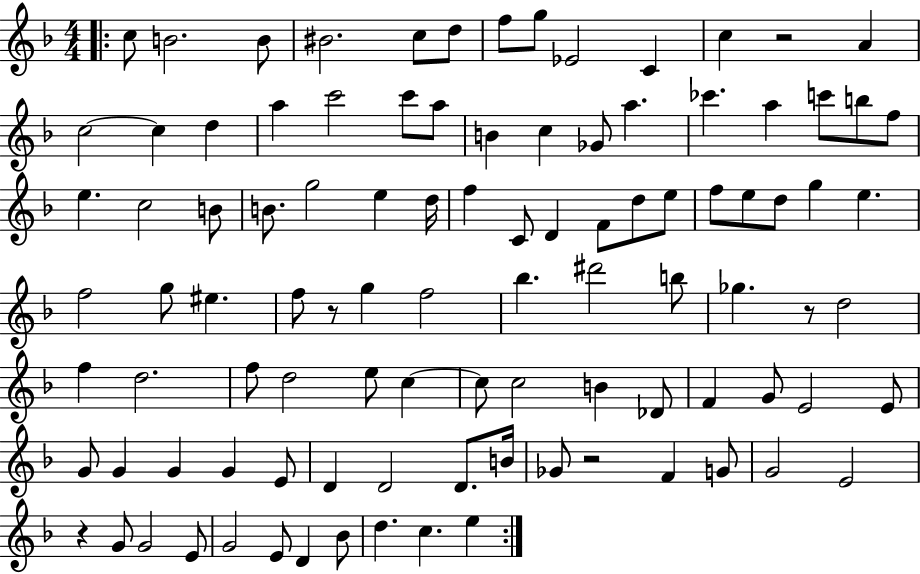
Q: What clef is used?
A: treble